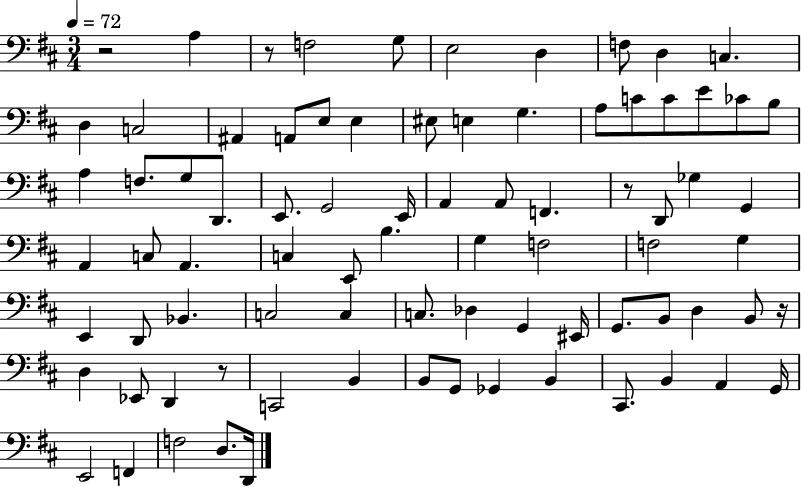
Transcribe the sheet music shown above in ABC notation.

X:1
T:
M:3/4
L:1/8
Q:1/4=72
K:D clef=bass
z4 A,2 | z =F,4 G, | E,4 D,2 | =F, D,2 =C,3 |
D,2 =C,4 | ^A,,2 =A,, E, E,2 | ^E, =E,2 G,3 | A, =C =C E _C B, |
A,2 =F,3/2 G, D,,3/2 | E,,3/2 G,,4 E,,/2 | A,,2 A,, =F,,3 | z D,, _G,2 =G,,2 |
A,,2 =C, A,,3 | =C,2 E,, B,3 | G,2 =F,4 | =F,4 G,2 |
E,,2 D,, _B,,3 | =C,4 =C,2 | =C,3/2 _D,2 G,,2 ^E,,/2 | G,,3/2 B,, D,2 B,, z/2 |
D,2 _E,, D,,2 z | =C,,4 B,,2 | B,, G,, _G,,2 B,,2 | C,,3/2 B,,2 A,,2 G,,/2 |
E,,4 =F,,2 | =F,4 D,3/2 D,,/2 |]